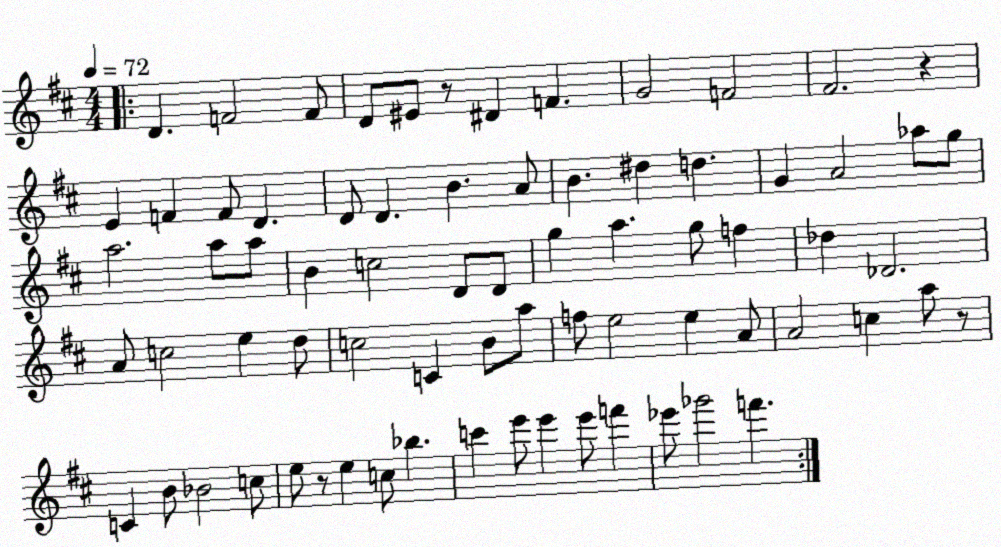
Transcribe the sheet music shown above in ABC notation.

X:1
T:
M:4/4
L:1/8
Q:1/4=72
K:D
|: D3 =F4 =F | D ^E z ^D2 =F3 | G4 =F4 | F6 z2 |
E2 =F2 =F D3 | D D3 B3 A | B3 ^d2 =d3 | G2 A4 _a g |
a6 a a | B2 =c4 D D | g2 a3 g =f2 | _d2 _D6 |
A =c4 e2 d | =c4 =C2 B a | =f e4 e2 A | A4 =c2 a z |
=C2 B _B4 =c | e z e2 =c _b3 | =c'2 e' e'2 e' =f'2 | _e' _g'4 =f'3 :|